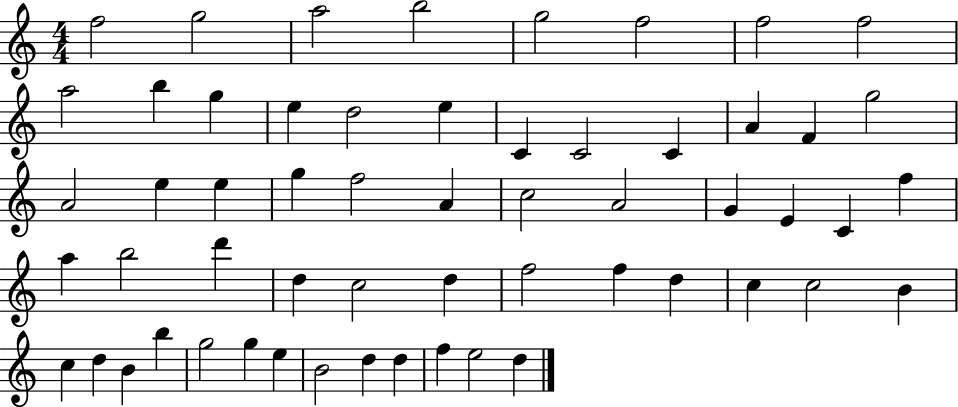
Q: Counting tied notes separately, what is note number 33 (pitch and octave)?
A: A5